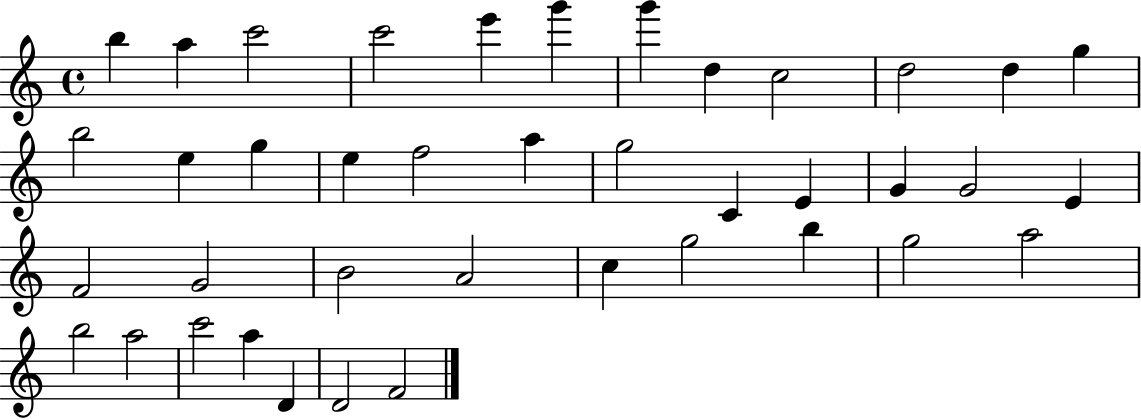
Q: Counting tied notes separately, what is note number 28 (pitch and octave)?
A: A4